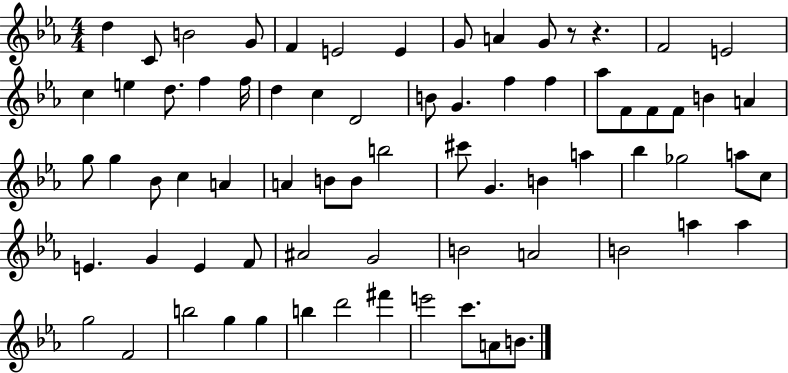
{
  \clef treble
  \numericTimeSignature
  \time 4/4
  \key ees \major
  d''4 c'8 b'2 g'8 | f'4 e'2 e'4 | g'8 a'4 g'8 r8 r4. | f'2 e'2 | \break c''4 e''4 d''8. f''4 f''16 | d''4 c''4 d'2 | b'8 g'4. f''4 f''4 | aes''8 f'8 f'8 f'8 b'4 a'4 | \break g''8 g''4 bes'8 c''4 a'4 | a'4 b'8 b'8 b''2 | cis'''8 g'4. b'4 a''4 | bes''4 ges''2 a''8 c''8 | \break e'4. g'4 e'4 f'8 | ais'2 g'2 | b'2 a'2 | b'2 a''4 a''4 | \break g''2 f'2 | b''2 g''4 g''4 | b''4 d'''2 fis'''4 | e'''2 c'''8. a'8 b'8. | \break \bar "|."
}